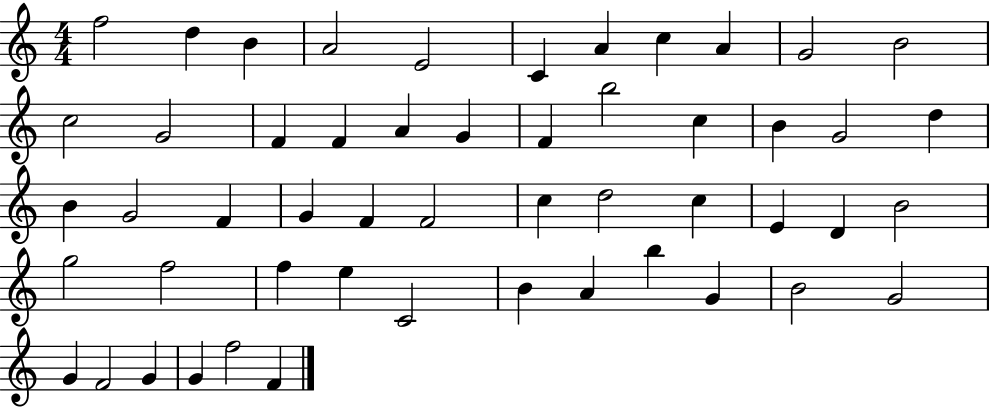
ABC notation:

X:1
T:
M:4/4
L:1/8
K:C
f4 d2 B2 | A4 E4 | C2 A2 c2 A2 | G4 B4 |
c4 G4 | F2 F2 A2 G2 | F2 b4 c2 | B2 G4 d2 |
B2 G4 F2 | G2 F2 F4 | c2 d4 c2 | E2 D2 B4 |
g4 f4 | f2 e2 C4 | B2 A2 b2 G2 | B4 G4 |
G2 F4 G2 | G2 f4 F2 |]